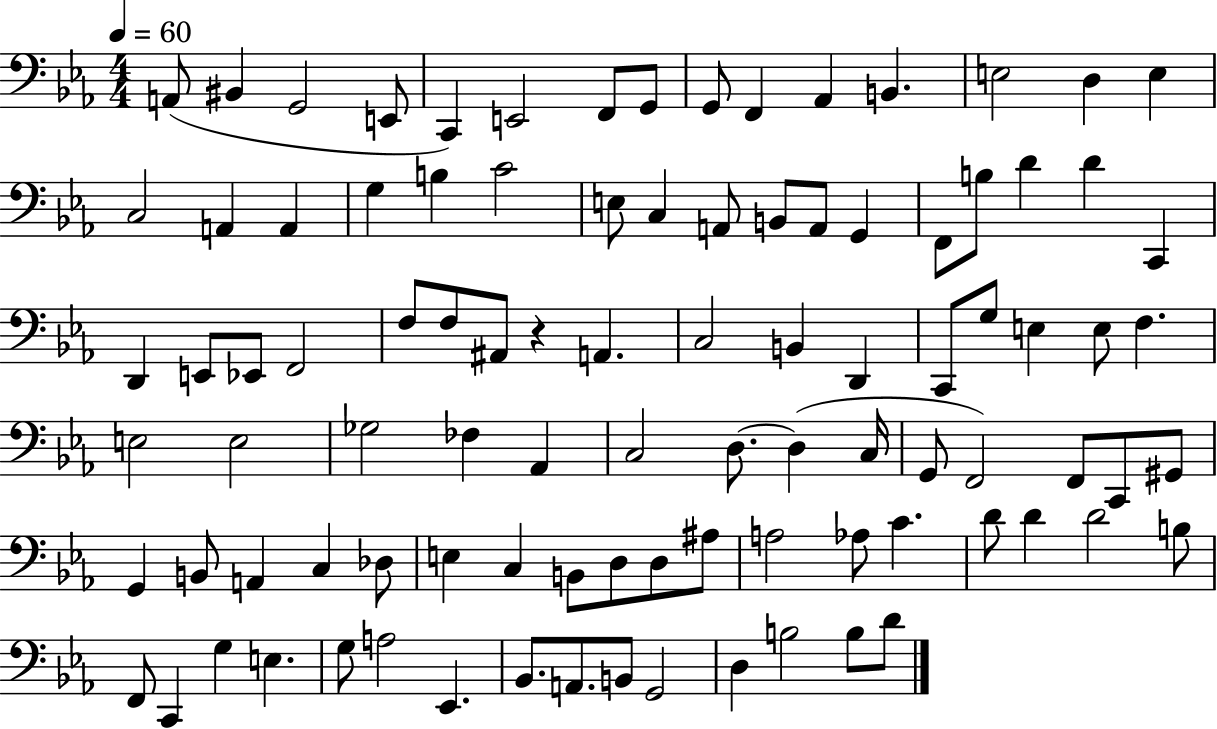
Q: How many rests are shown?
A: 1